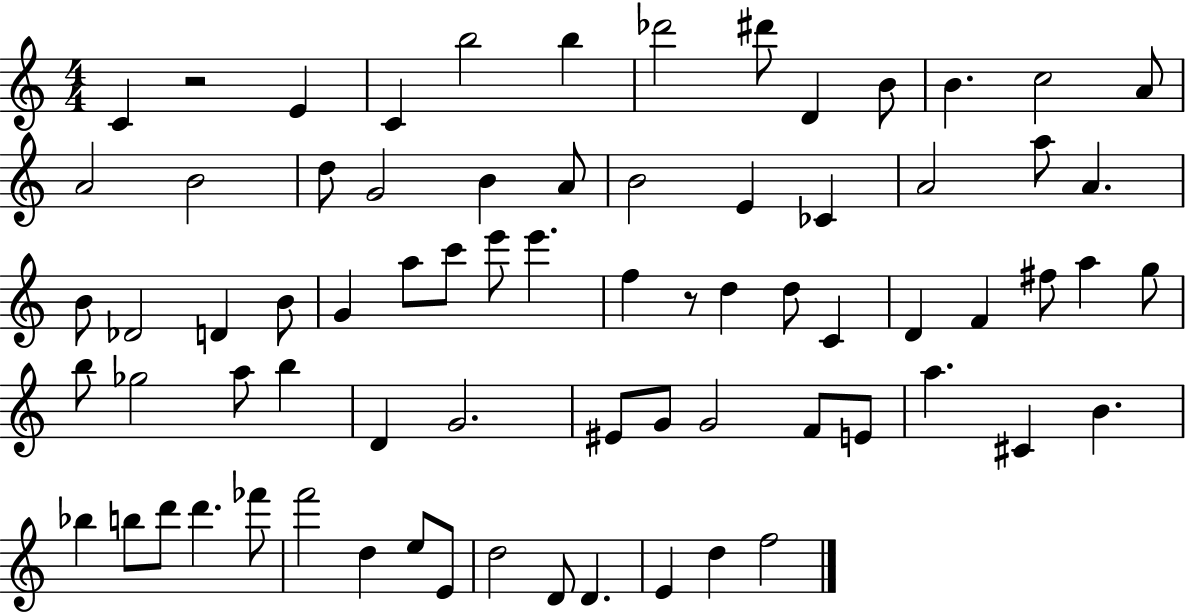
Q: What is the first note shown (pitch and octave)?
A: C4